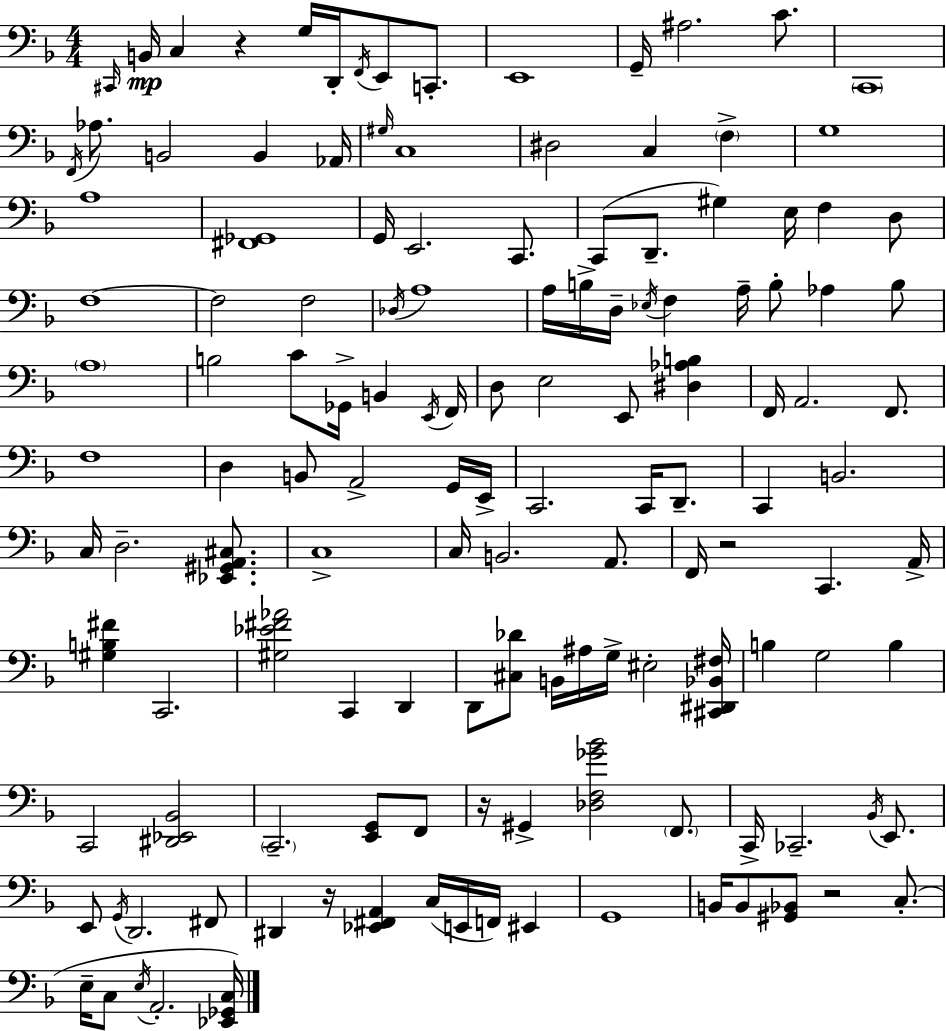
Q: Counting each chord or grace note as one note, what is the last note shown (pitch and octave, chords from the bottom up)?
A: [Eb2,Gb2,C3]